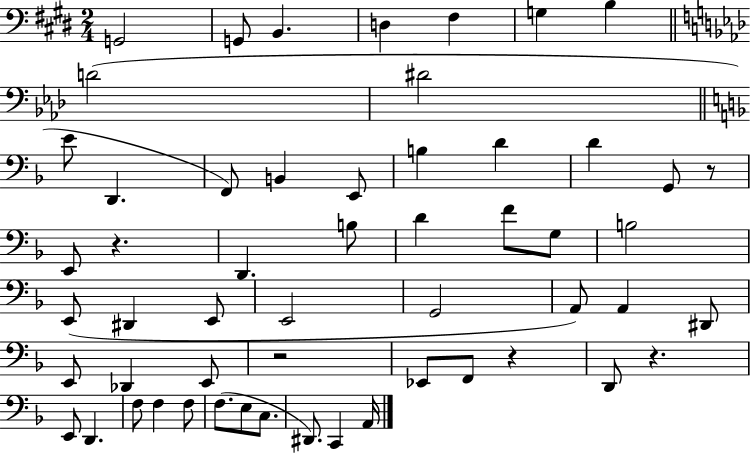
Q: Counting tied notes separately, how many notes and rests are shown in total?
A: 55